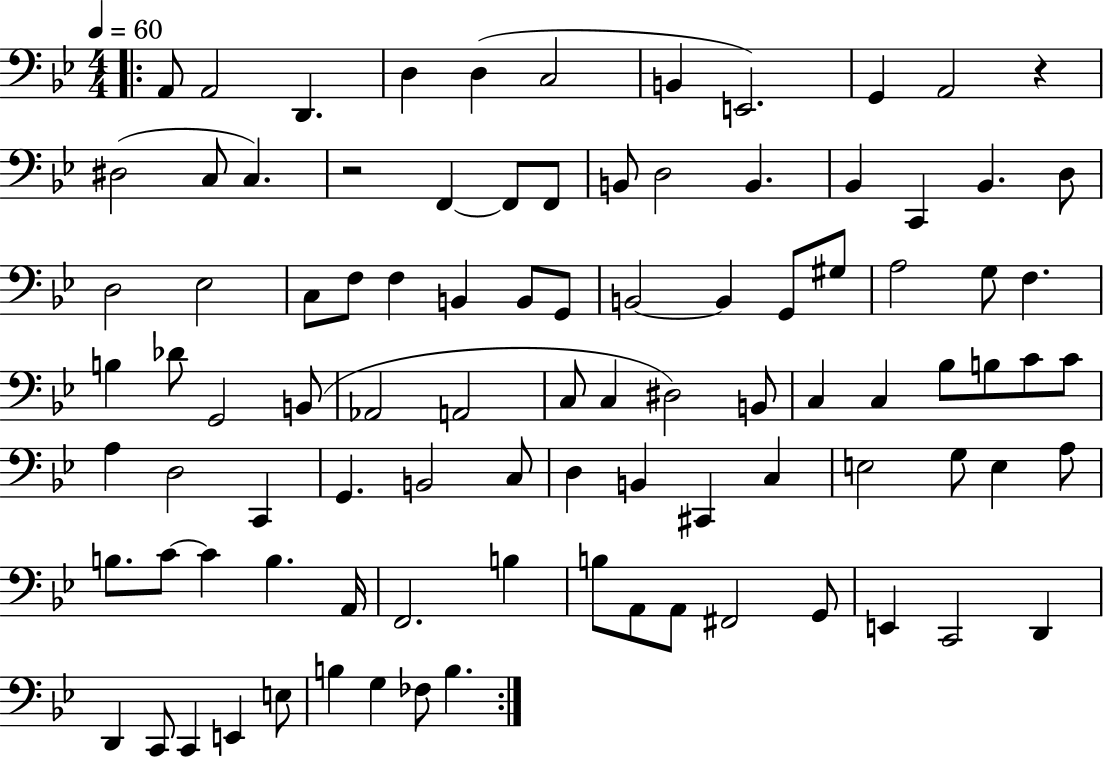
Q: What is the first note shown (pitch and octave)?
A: A2